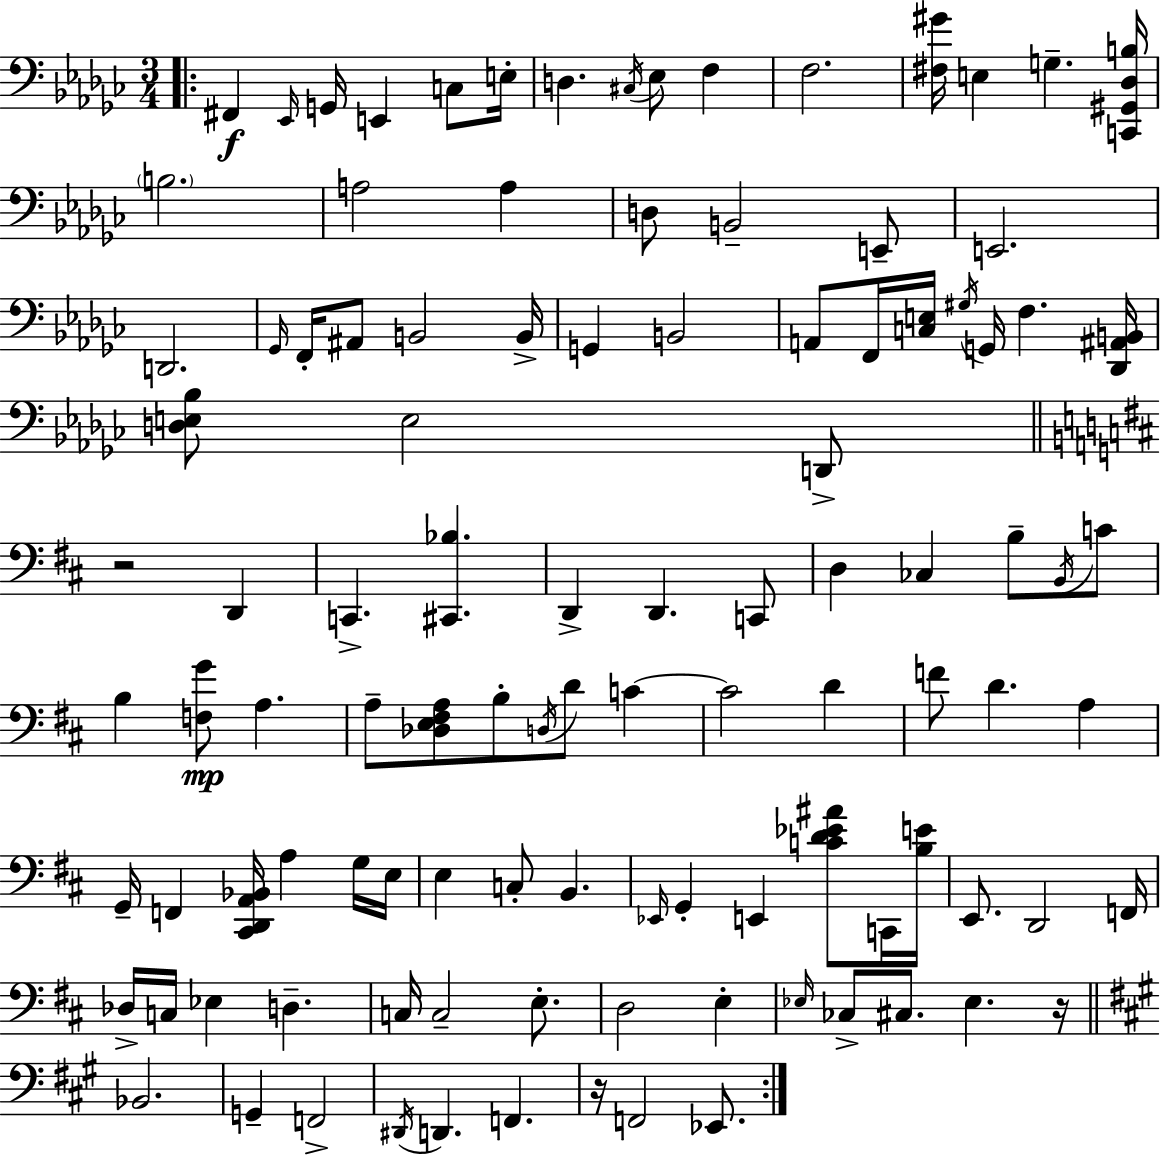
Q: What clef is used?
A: bass